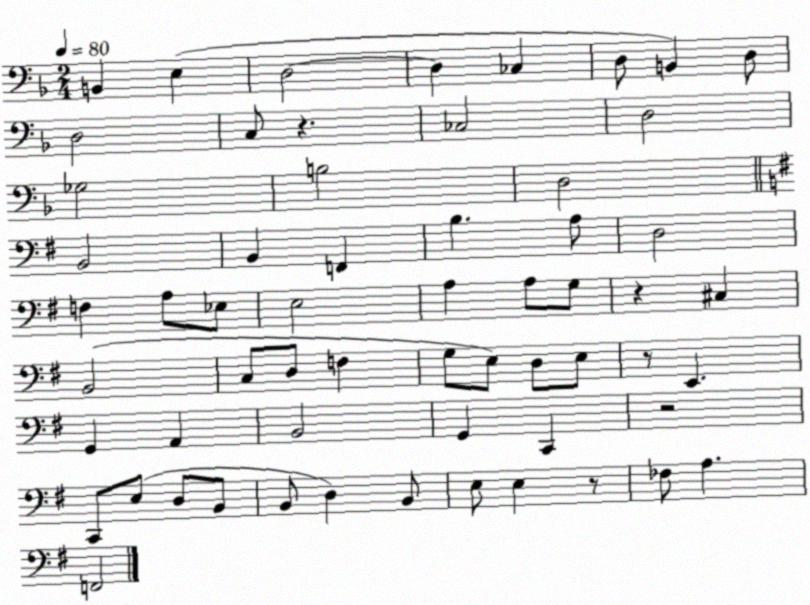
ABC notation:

X:1
T:
M:2/4
L:1/8
Q:1/4=80
K:F clef=bass
=B,,2 (E,2 | D,4- | D,2 _C,2 | D, =B,,2) D, |
D,4 | C, z3 | _C,4 | D,4 |
_G,4 | =B,4 | D,4 ||
K:G clef=bass
B,,4 | B,,2 =F,,2 | B,3 A, | D,4 |
=F,2 A, _E, | E,4 | A,2 A, G, | z2 ^C,2 |
(B,,4 | C, D, =F,2 | G, E,) D, E, | z E,,3 |
G,,2 A,,2 | B,,4 | G,,2 C,,2 | z4 |
C,, (E, D, B,, | B,, D,2) B,, | E, E,2 z | _F, A,3 |
=F,,4 |]